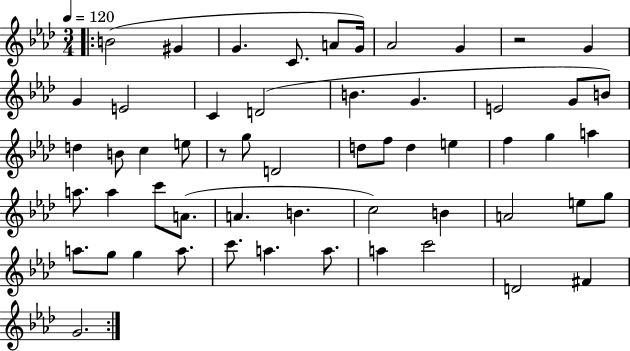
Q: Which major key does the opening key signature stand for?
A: Ab major